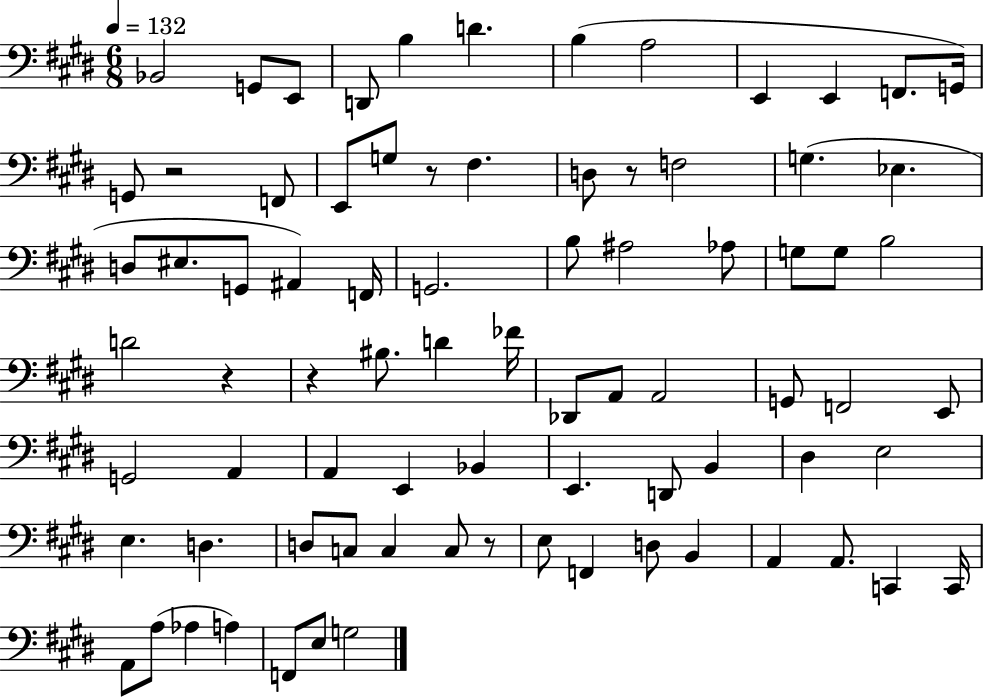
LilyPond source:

{
  \clef bass
  \numericTimeSignature
  \time 6/8
  \key e \major
  \tempo 4 = 132
  bes,2 g,8 e,8 | d,8 b4 d'4. | b4( a2 | e,4 e,4 f,8. g,16) | \break g,8 r2 f,8 | e,8 g8 r8 fis4. | d8 r8 f2 | g4.( ees4. | \break d8 eis8. g,8 ais,4) f,16 | g,2. | b8 ais2 aes8 | g8 g8 b2 | \break d'2 r4 | r4 bis8. d'4 fes'16 | des,8 a,8 a,2 | g,8 f,2 e,8 | \break g,2 a,4 | a,4 e,4 bes,4 | e,4. d,8 b,4 | dis4 e2 | \break e4. d4. | d8 c8 c4 c8 r8 | e8 f,4 d8 b,4 | a,4 a,8. c,4 c,16 | \break a,8 a8( aes4 a4) | f,8 e8 g2 | \bar "|."
}